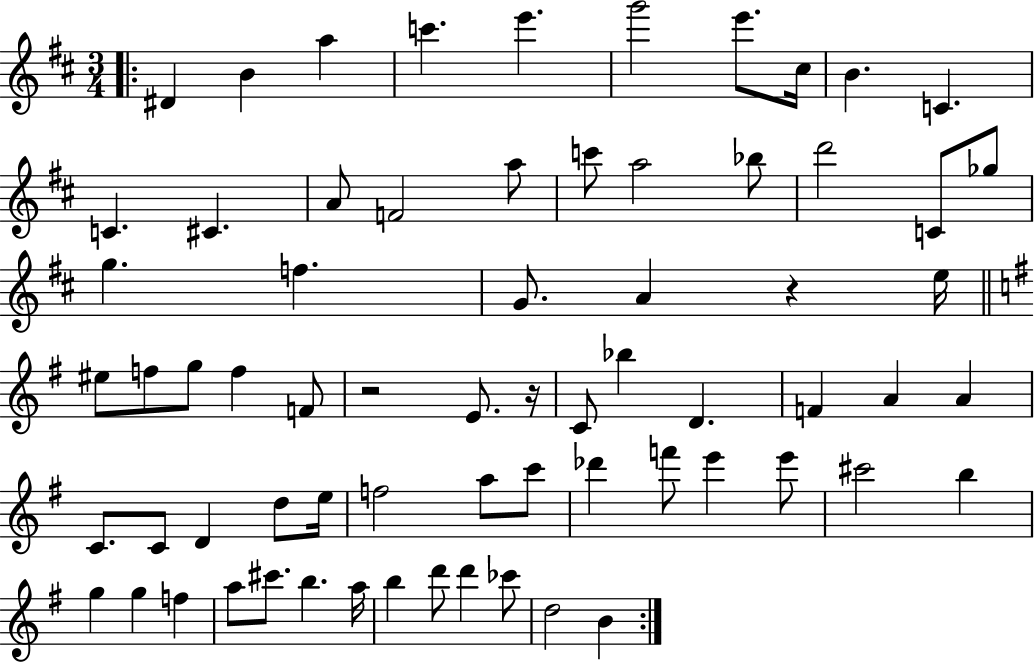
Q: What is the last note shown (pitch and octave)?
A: B4